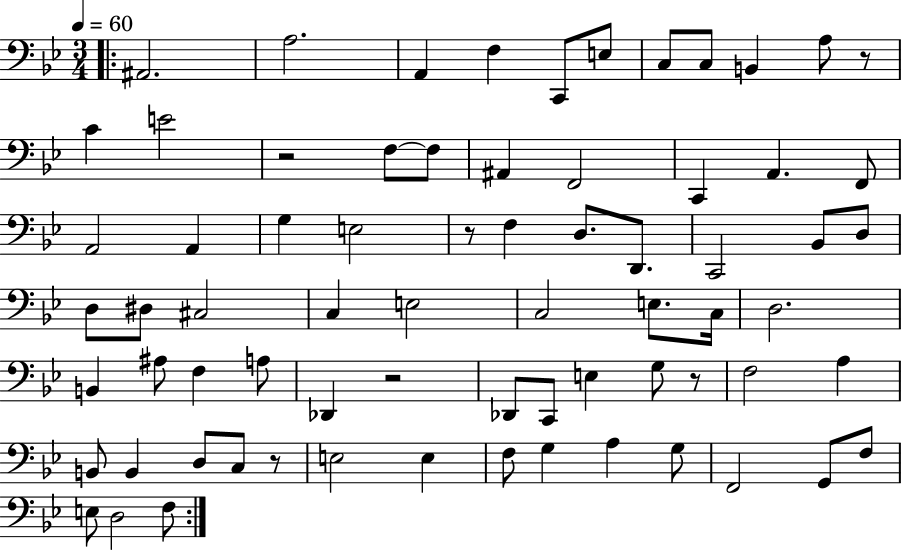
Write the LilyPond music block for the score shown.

{
  \clef bass
  \numericTimeSignature
  \time 3/4
  \key bes \major
  \tempo 4 = 60
  \repeat volta 2 { \bar ".|:" ais,2. | a2. | a,4 f4 c,8 e8 | c8 c8 b,4 a8 r8 | \break c'4 e'2 | r2 f8~ f8 | ais,4 f,2 | c,4 a,4. f,8 | \break a,2 a,4 | g4 e2 | r8 f4 d8. d,8. | c,2 bes,8 d8 | \break d8 dis8 cis2 | c4 e2 | c2 e8. c16 | d2. | \break b,4 ais8 f4 a8 | des,4 r2 | des,8 c,8 e4 g8 r8 | f2 a4 | \break b,8 b,4 d8 c8 r8 | e2 e4 | f8 g4 a4 g8 | f,2 g,8 f8 | \break e8 d2 f8 | }
}